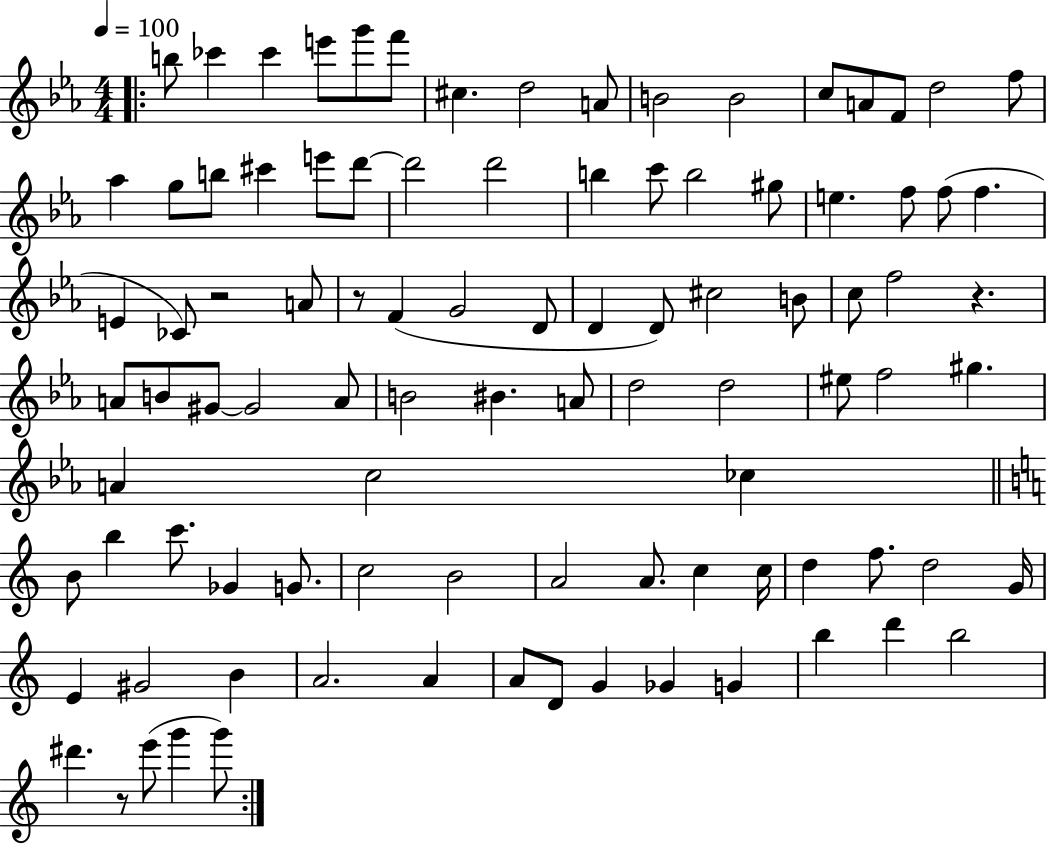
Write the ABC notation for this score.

X:1
T:
M:4/4
L:1/8
Q:1/4=100
K:Eb
|: =b _c'2 _c'2 =e' g' f' | ^c3 d4 =A | =B4 =B4 | c =A F d4 f |
a2 g =b ^c'2 =e' d'- | d'4 d'4 | =b2 c' =b4 ^g | =e3 f (f f3 |
=E2 _C) z4 =A | z (F2 G4 D | D2 D) ^c4 =B | c f4 z3 |
=A =B ^G- ^G4 =A | =B4 ^B3 =A | d4 d4 | ^e f4 ^g3 |
=A2 c4 _c2 ||
K:C
B b2 c'3/2 _G2 =G3/2 | c4 B4 | A4 A3/2 c2 c/2 | d2 f3/2 d4 G/2 |
E2 ^G4 B2 | A6 A2 | A D G2 _G2 =G2 | b2 d'2 b4 |
^d'3 z (e' g'2 g') :|